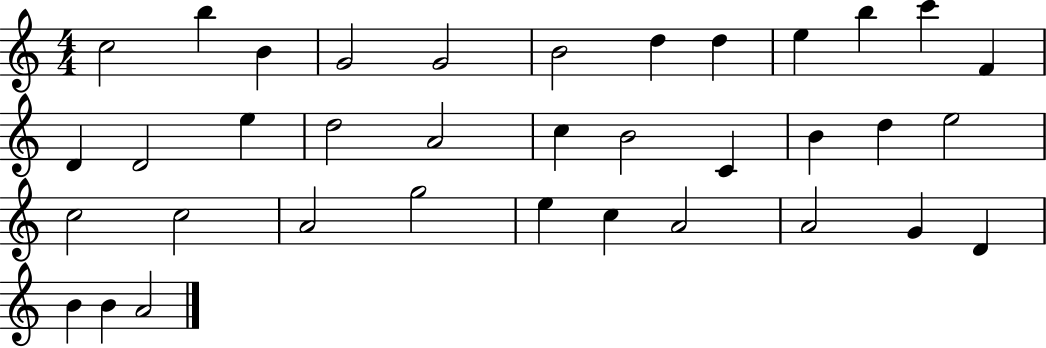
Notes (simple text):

C5/h B5/q B4/q G4/h G4/h B4/h D5/q D5/q E5/q B5/q C6/q F4/q D4/q D4/h E5/q D5/h A4/h C5/q B4/h C4/q B4/q D5/q E5/h C5/h C5/h A4/h G5/h E5/q C5/q A4/h A4/h G4/q D4/q B4/q B4/q A4/h